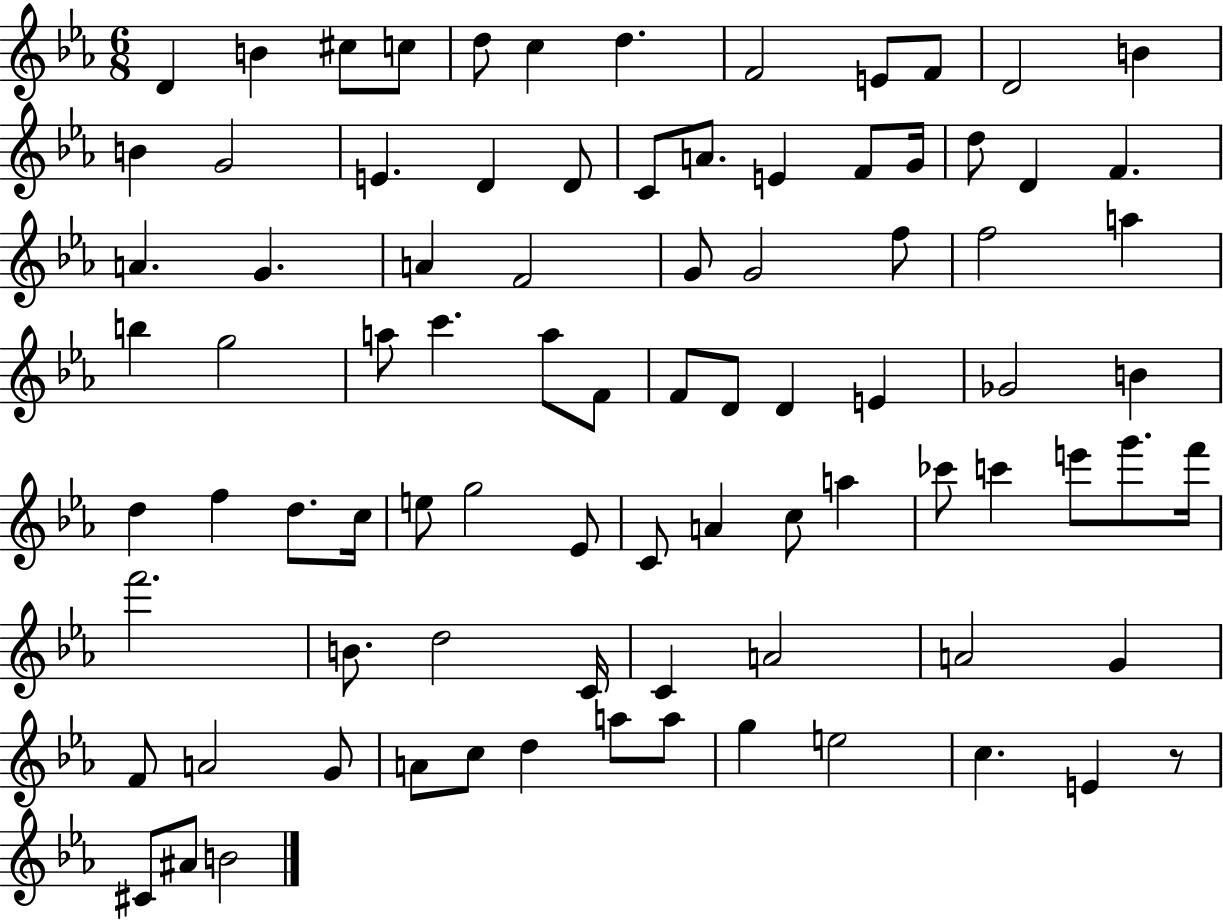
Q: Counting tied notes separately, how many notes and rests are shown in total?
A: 86